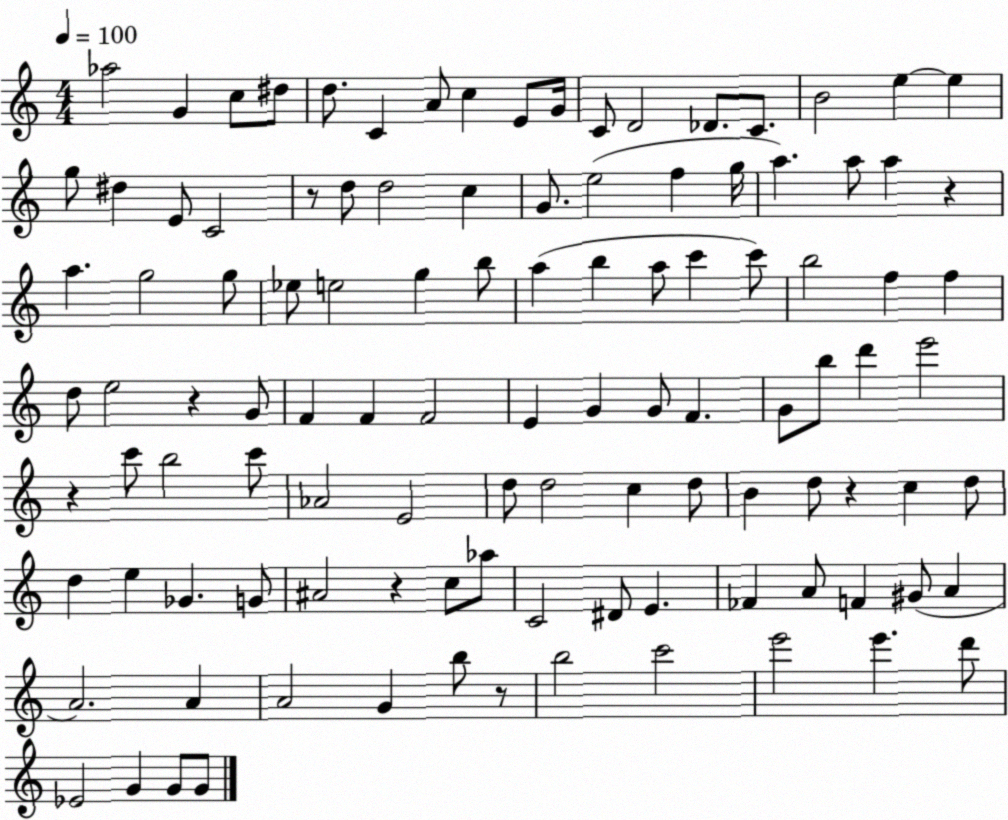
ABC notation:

X:1
T:
M:4/4
L:1/8
Q:1/4=100
K:C
_a4 G2 c ^d | d3/2 C2 A c2 E G/2 | C D4 _D3/2 C3/2 | B4 e2- e2 |
g ^d2 E C4 | z d d4 c2 | G3/2 (e4 f2 g/2 | a3) a a2 z2 |
a3 g4 g | _e =e4 g2 b | (a2 b2 a c'2 c') | b4 f2 f2 |
d e4 z2 G | F2 F2 F4 | E2 G2 G F3 | G b d'2 e'4 |
z2 c' b4 c' | _A4 E4 | d d4 c2 d | B2 d z2 c2 d |
d2 e2 _G3 =G | ^A4 z2 c _a | C4 ^D E3 | _F2 A =F2 (^G A2 |
A6) A2 | A4 G2 b z | b4 c'4 | e'4 e'3 d' |
_E4 G2 G G |]